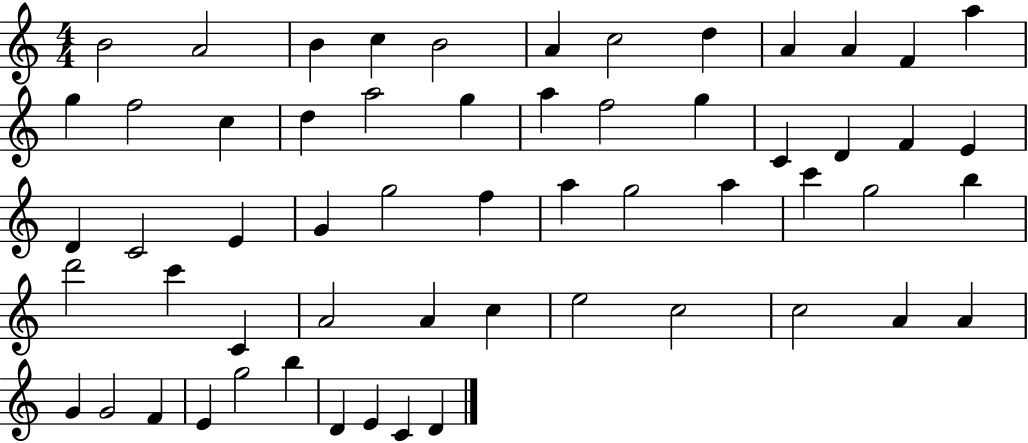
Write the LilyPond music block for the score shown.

{
  \clef treble
  \numericTimeSignature
  \time 4/4
  \key c \major
  b'2 a'2 | b'4 c''4 b'2 | a'4 c''2 d''4 | a'4 a'4 f'4 a''4 | \break g''4 f''2 c''4 | d''4 a''2 g''4 | a''4 f''2 g''4 | c'4 d'4 f'4 e'4 | \break d'4 c'2 e'4 | g'4 g''2 f''4 | a''4 g''2 a''4 | c'''4 g''2 b''4 | \break d'''2 c'''4 c'4 | a'2 a'4 c''4 | e''2 c''2 | c''2 a'4 a'4 | \break g'4 g'2 f'4 | e'4 g''2 b''4 | d'4 e'4 c'4 d'4 | \bar "|."
}